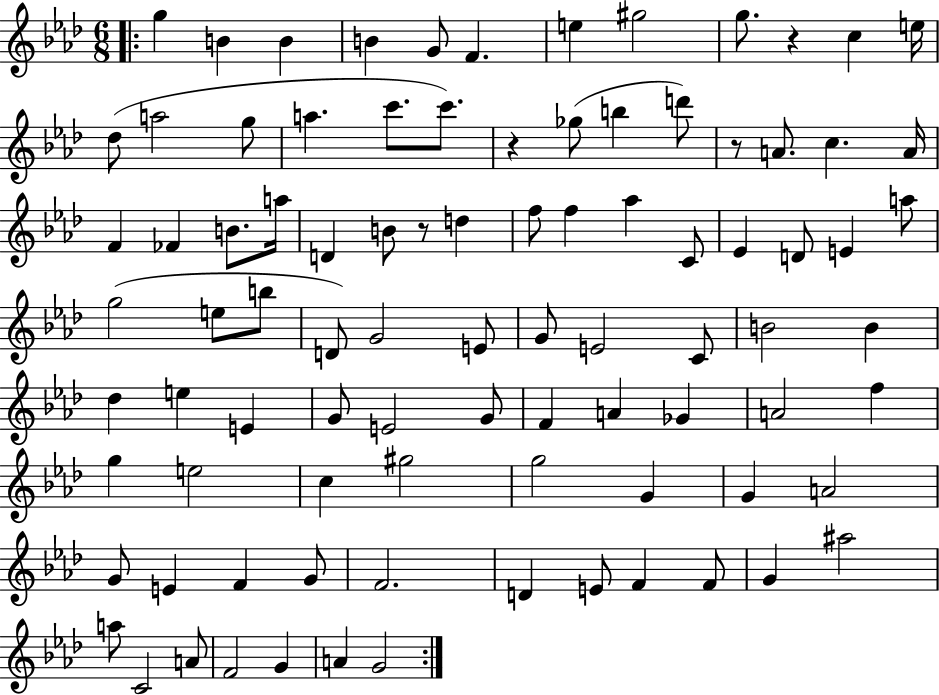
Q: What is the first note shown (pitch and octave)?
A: G5